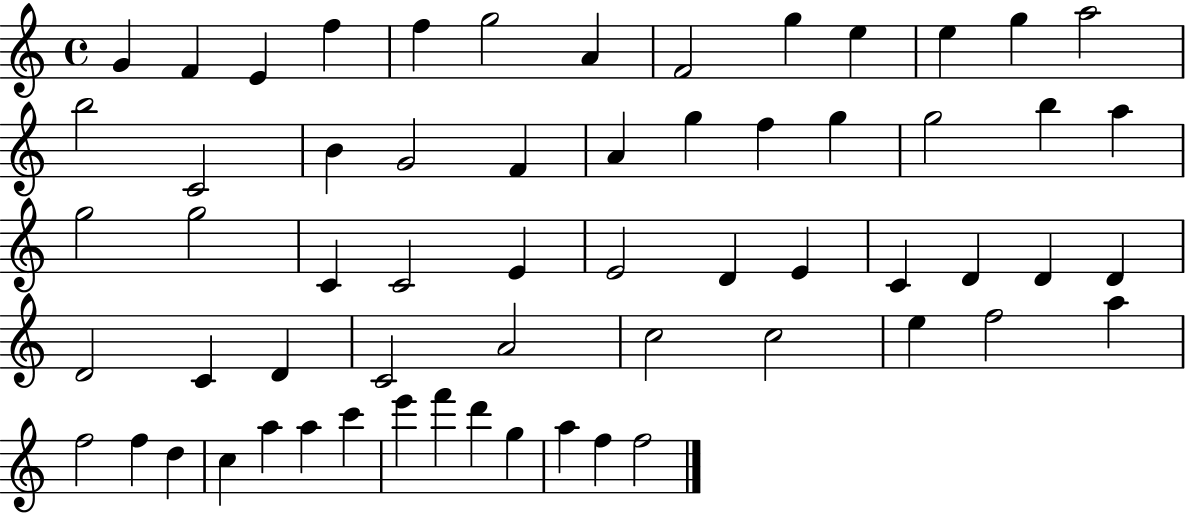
X:1
T:
M:C
L:1/8
K:C
G2 F2 E2 f2 | f2 g4 A2 | F4 g2 e2 | e2 g2 a4 |
b4 C4 | B2 G4 F2 | A2 g2 f2 g2 | g4 b2 a2 |
g4 g4 | C2 C4 E2 | E4 D2 E2 | C2 D2 D2 D2 |
D4 C2 D2 | C4 A4 | c4 c4 | e2 f4 a2 |
f4 f2 d2 | c2 a2 a2 c'2 | e'2 f'2 d'2 g2 | a2 f2 f4 |]